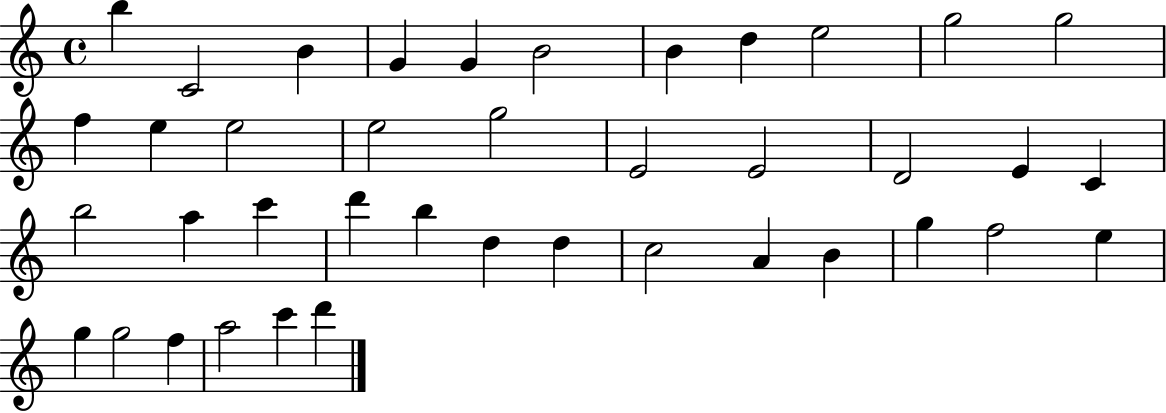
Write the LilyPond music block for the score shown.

{
  \clef treble
  \time 4/4
  \defaultTimeSignature
  \key c \major
  b''4 c'2 b'4 | g'4 g'4 b'2 | b'4 d''4 e''2 | g''2 g''2 | \break f''4 e''4 e''2 | e''2 g''2 | e'2 e'2 | d'2 e'4 c'4 | \break b''2 a''4 c'''4 | d'''4 b''4 d''4 d''4 | c''2 a'4 b'4 | g''4 f''2 e''4 | \break g''4 g''2 f''4 | a''2 c'''4 d'''4 | \bar "|."
}